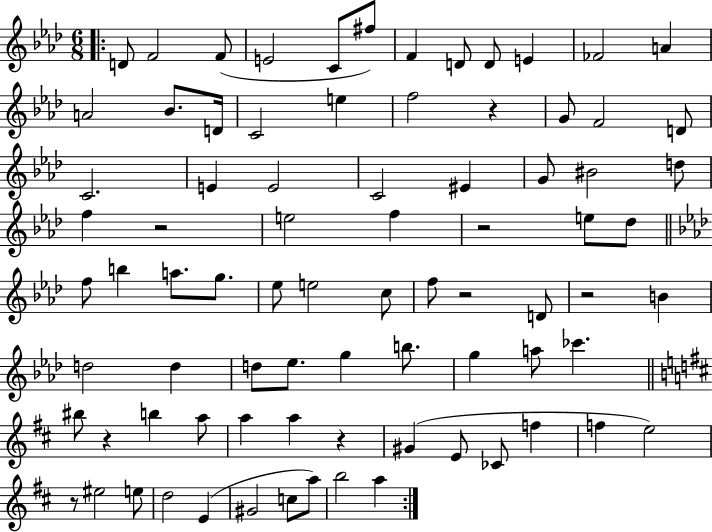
D4/e F4/h F4/e E4/h C4/e F#5/e F4/q D4/e D4/e E4/q Fb4/h A4/q A4/h Bb4/e. D4/s C4/h E5/q F5/h R/q G4/e F4/h D4/e C4/h. E4/q E4/h C4/h E#4/q G4/e B#4/h D5/e F5/q R/h E5/h F5/q R/h E5/e Db5/e F5/e B5/q A5/e. G5/e. Eb5/e E5/h C5/e F5/e R/h D4/e R/h B4/q D5/h D5/q D5/e Eb5/e. G5/q B5/e. G5/q A5/e Cb6/q. B#5/e R/q B5/q A5/e A5/q A5/q R/q G#4/q E4/e Cb4/e F5/q F5/q E5/h R/e E#5/h E5/e D5/h E4/q G#4/h C5/e A5/e B5/h A5/q